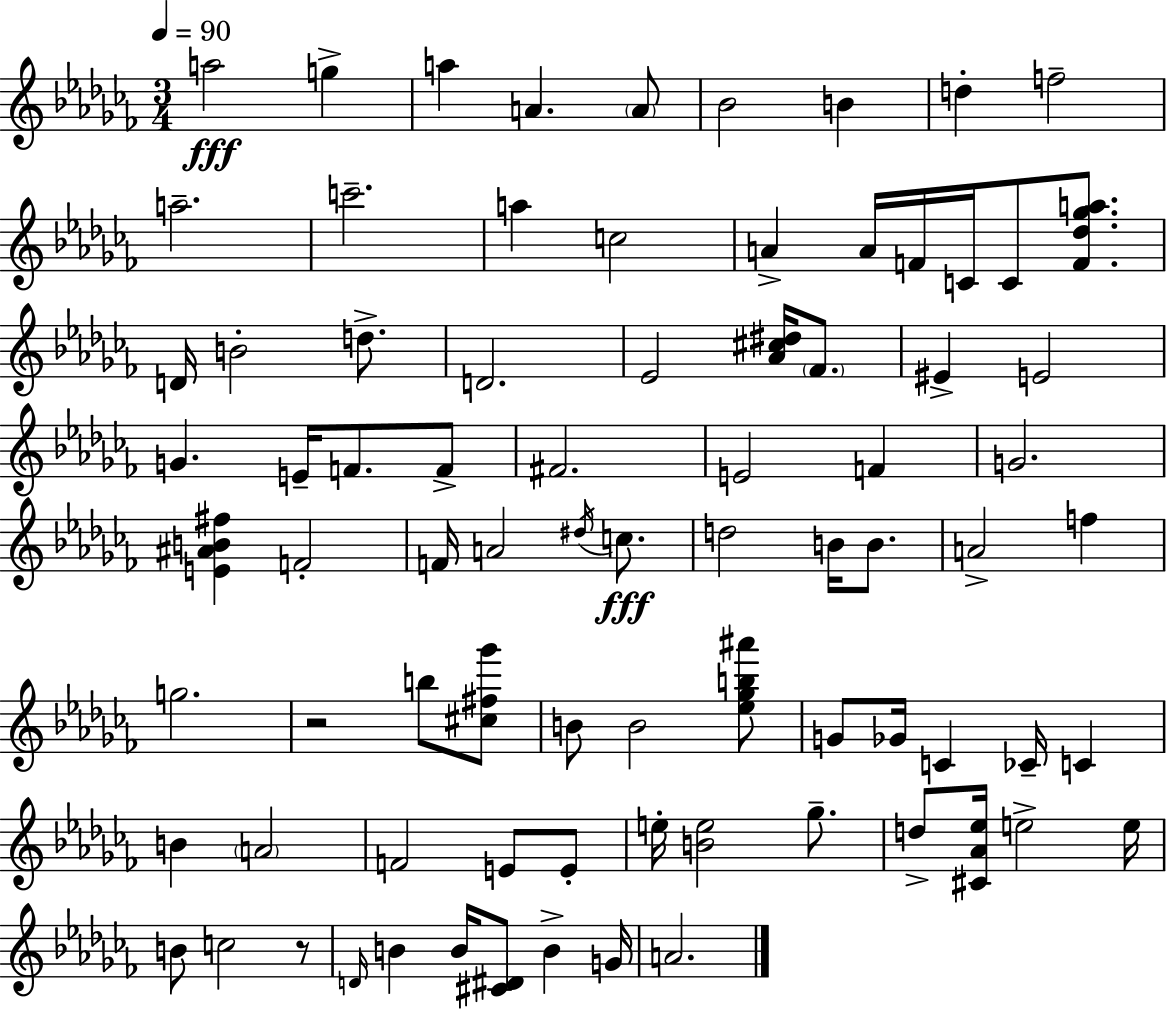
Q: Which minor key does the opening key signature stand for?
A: Ab minor